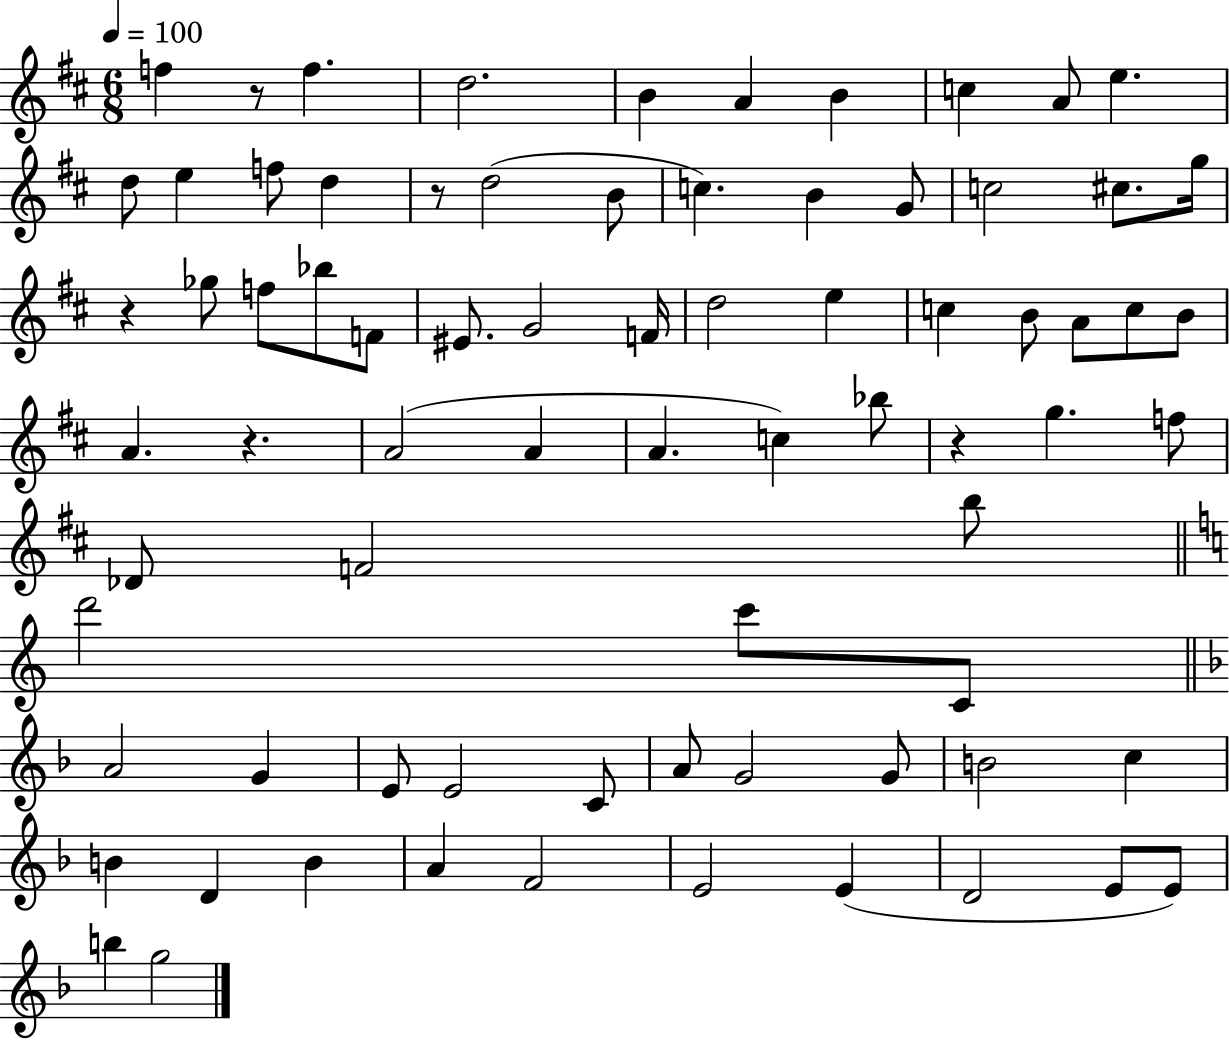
X:1
T:
M:6/8
L:1/8
Q:1/4=100
K:D
=f2 z =f3 | d6 | B2 A2 B2 | =c2 A e3 |
d e2 =f d2 | z (d4 B | =c3) B2 G | =c4 ^c3/2 g/2 |
z2 _g =f _b =F | ^E3/2 G4 =F/2 | d4 e2 | =c2 B A =c B |
A3 z3 | (A4 A2 | A3 =c2) _b | z2 g3 =f |
_D =F4 b ||
K:C
d'4 c' C ||
K:F
A4 G2 | E E4 C | A G4 G | =B4 c2 |
=B2 D2 =B2 | A2 F4 | E4 (E2 | D4 E E) |
=b2 g4 |]